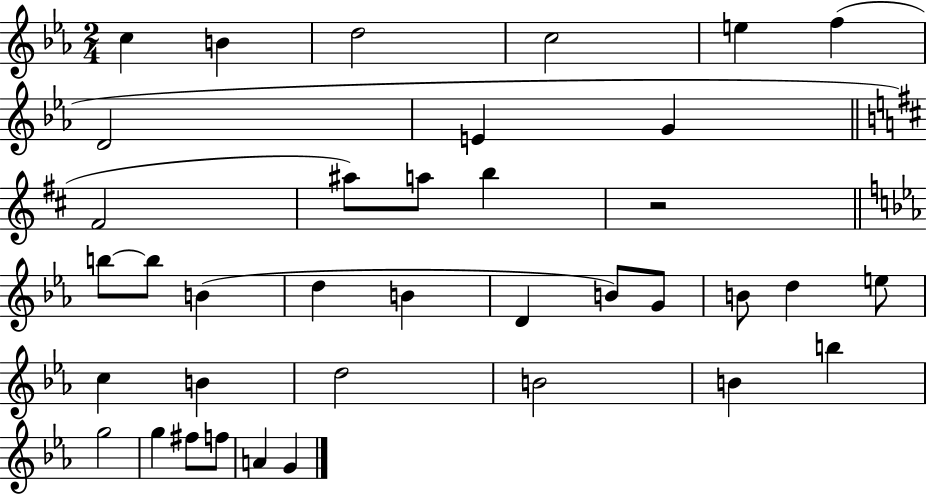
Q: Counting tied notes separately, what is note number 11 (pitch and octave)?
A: A#5